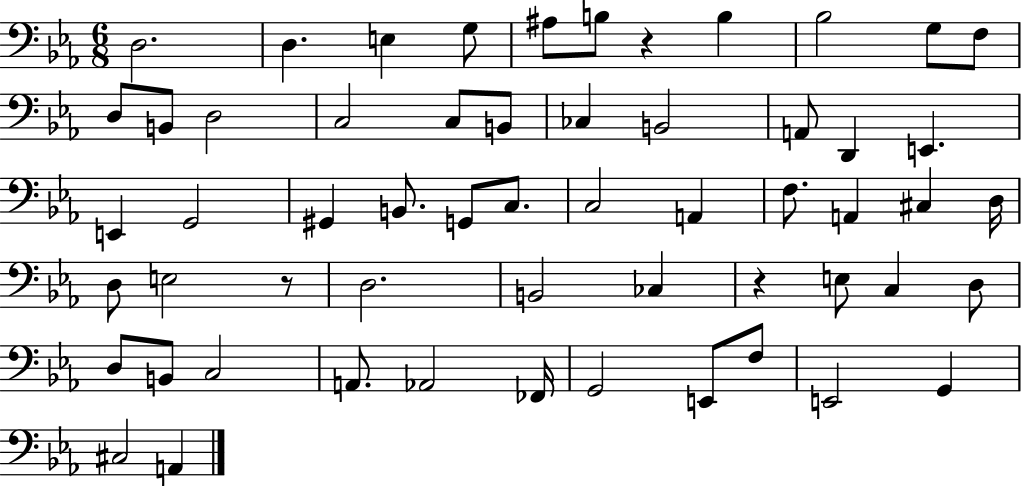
D3/h. D3/q. E3/q G3/e A#3/e B3/e R/q B3/q Bb3/h G3/e F3/e D3/e B2/e D3/h C3/h C3/e B2/e Cb3/q B2/h A2/e D2/q E2/q. E2/q G2/h G#2/q B2/e. G2/e C3/e. C3/h A2/q F3/e. A2/q C#3/q D3/s D3/e E3/h R/e D3/h. B2/h Cb3/q R/q E3/e C3/q D3/e D3/e B2/e C3/h A2/e. Ab2/h Fb2/s G2/h E2/e F3/e E2/h G2/q C#3/h A2/q